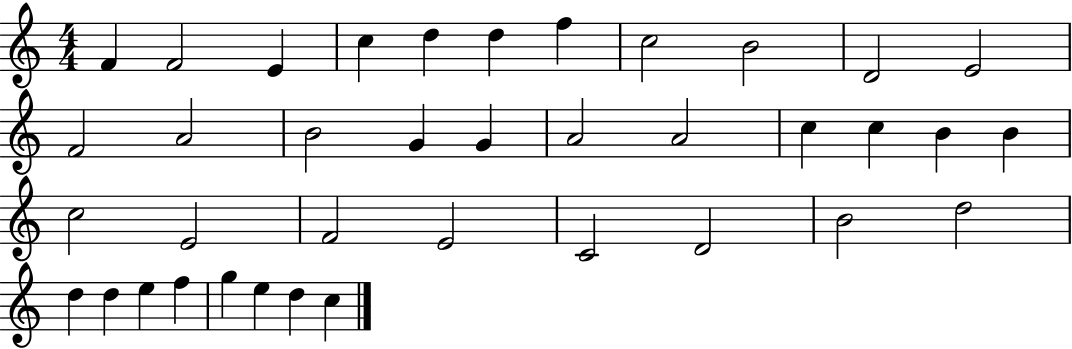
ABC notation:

X:1
T:
M:4/4
L:1/8
K:C
F2 F4 E2 | c2 d2 d2 f2 | c4 B4 | D4 E4 |
F4 A4 | B4 G2 G2 | A4 A4 | c2 c2 B2 B2 |
c4 E4 | F4 E4 | C4 D4 | B4 d4 |
d2 d2 e2 f2 | g2 e2 d2 c2 |]